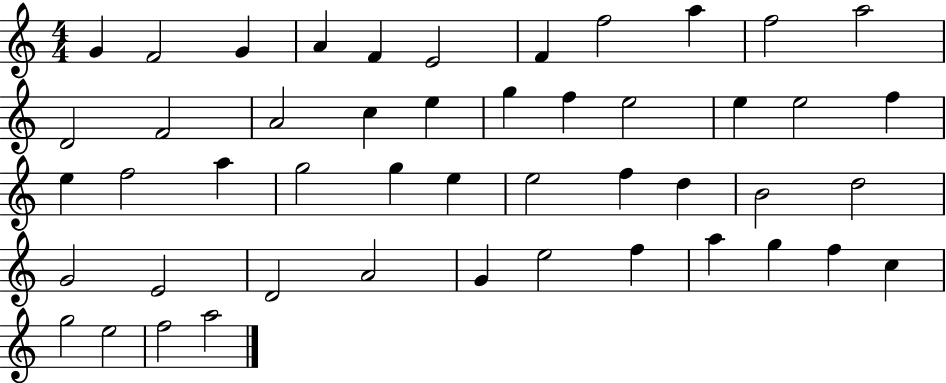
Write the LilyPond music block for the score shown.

{
  \clef treble
  \numericTimeSignature
  \time 4/4
  \key c \major
  g'4 f'2 g'4 | a'4 f'4 e'2 | f'4 f''2 a''4 | f''2 a''2 | \break d'2 f'2 | a'2 c''4 e''4 | g''4 f''4 e''2 | e''4 e''2 f''4 | \break e''4 f''2 a''4 | g''2 g''4 e''4 | e''2 f''4 d''4 | b'2 d''2 | \break g'2 e'2 | d'2 a'2 | g'4 e''2 f''4 | a''4 g''4 f''4 c''4 | \break g''2 e''2 | f''2 a''2 | \bar "|."
}